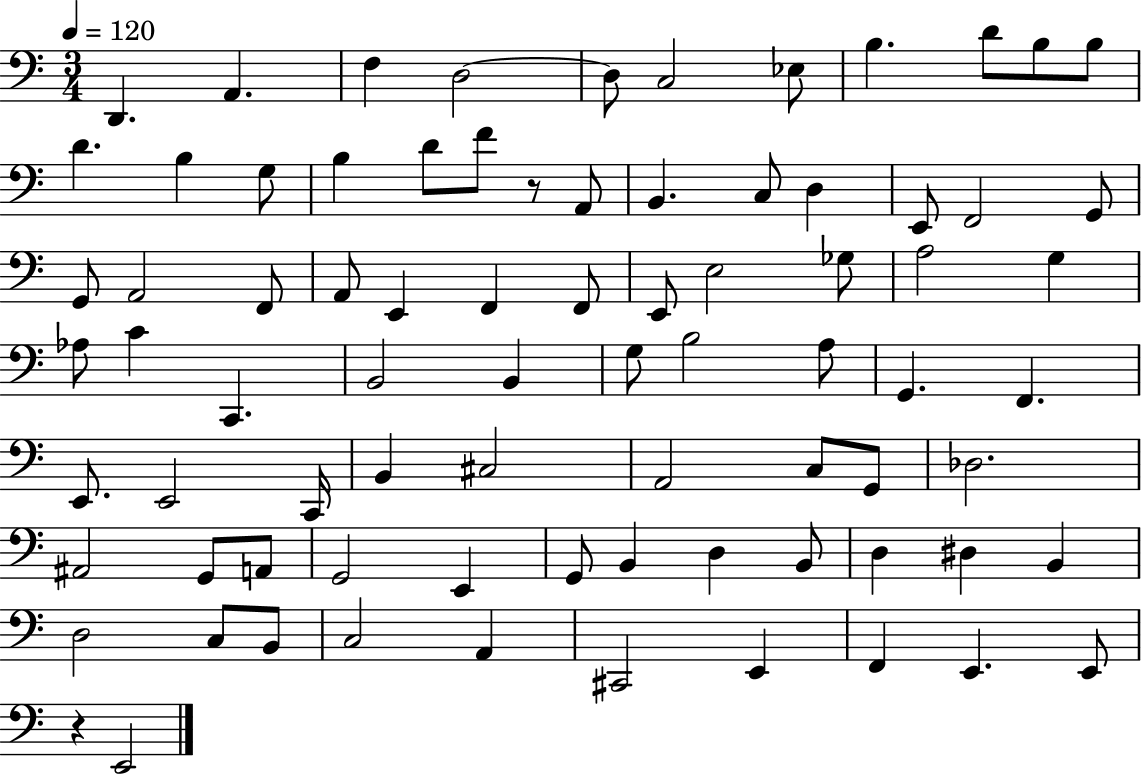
{
  \clef bass
  \numericTimeSignature
  \time 3/4
  \key c \major
  \tempo 4 = 120
  d,4. a,4. | f4 d2~ | d8 c2 ees8 | b4. d'8 b8 b8 | \break d'4. b4 g8 | b4 d'8 f'8 r8 a,8 | b,4. c8 d4 | e,8 f,2 g,8 | \break g,8 a,2 f,8 | a,8 e,4 f,4 f,8 | e,8 e2 ges8 | a2 g4 | \break aes8 c'4 c,4. | b,2 b,4 | g8 b2 a8 | g,4. f,4. | \break e,8. e,2 c,16 | b,4 cis2 | a,2 c8 g,8 | des2. | \break ais,2 g,8 a,8 | g,2 e,4 | g,8 b,4 d4 b,8 | d4 dis4 b,4 | \break d2 c8 b,8 | c2 a,4 | cis,2 e,4 | f,4 e,4. e,8 | \break r4 e,2 | \bar "|."
}